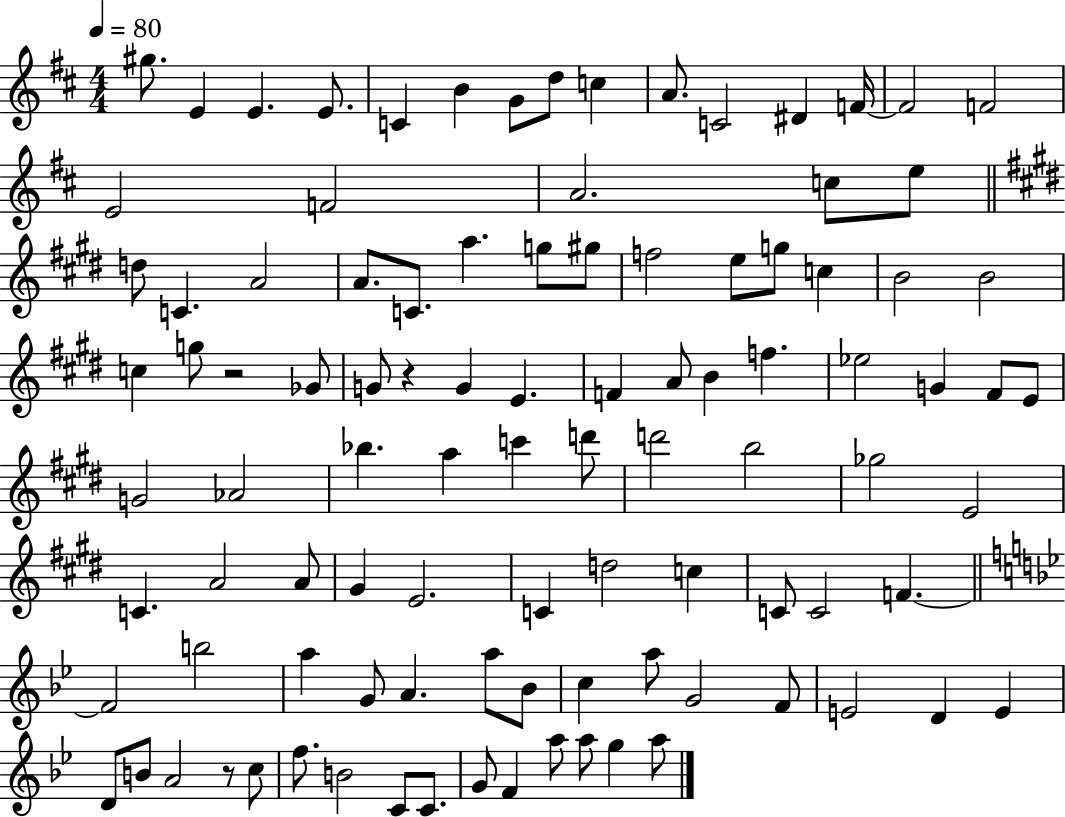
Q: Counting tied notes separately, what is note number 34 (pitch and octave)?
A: B4